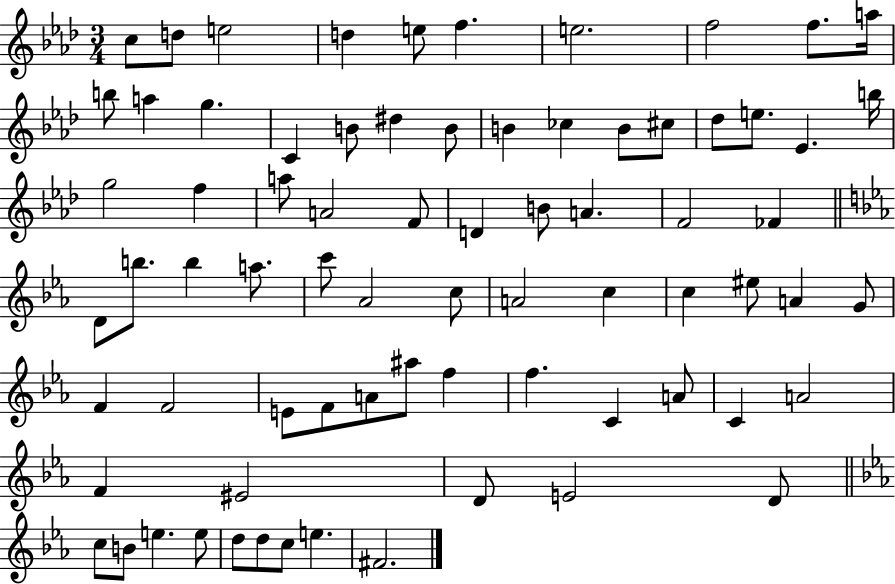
X:1
T:
M:3/4
L:1/8
K:Ab
c =d =e4 | =d2 =e f3 | =e6 | f4 f3/2 =a/2 |
=b =a2 g3 | C2 =B ^d2 =B | =B2 _c2 =B ^c | d =e3/2 _E3 =b/2 |
g4 f2 | =a =A4 F | =D2 =B =A3 | F4 _F2 ||
K:Eb
D =b3/2 =b2 =a3/2 | c' A4 c | =A4 c2 | c2 ^e =A2 G |
F2 F4 | =E F =A ^a f2 | f3 C2 =A | C2 =A4 |
F2 ^E4 | D =E4 D ||
K:Cm
c =B =e3 =e | d d c =e3 | ^F6 |]